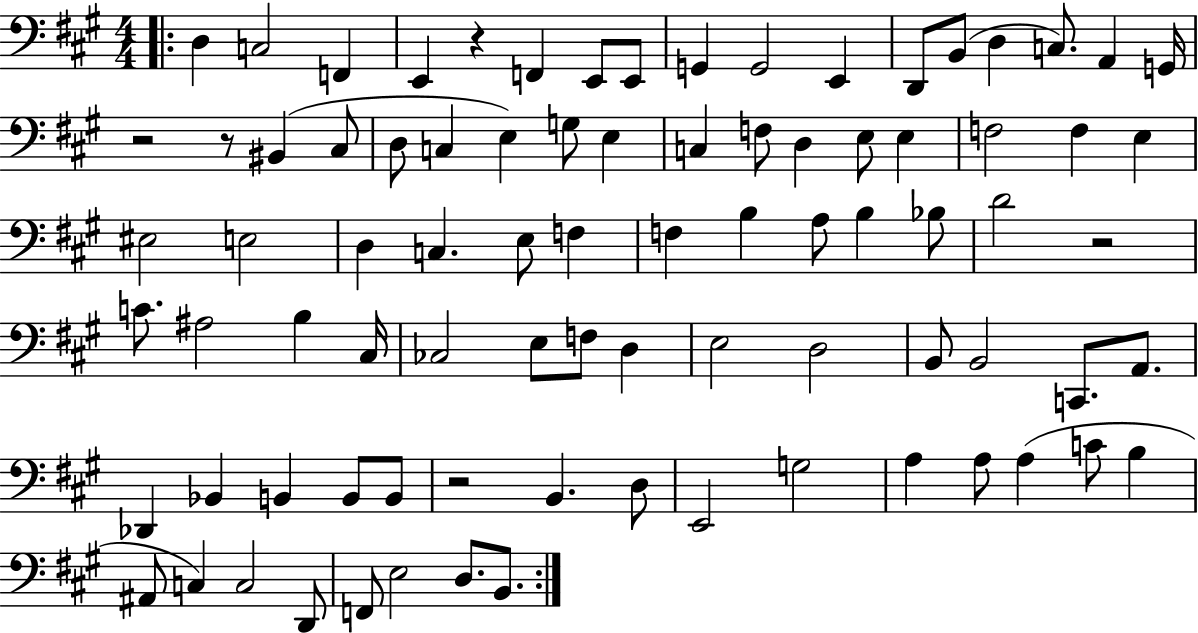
X:1
T:
M:4/4
L:1/8
K:A clef=bass
|: D,2 =C,4 =F,,2 | E,,2 z2 =F,,2 E,, E,, | =G,,2 =G,,4 E,,2 | D,, (B,, D,2 =C,3/2) A,,2 =G,,/2 |
z4 z (^B,,2 C, | D, =C,2 E,2) =G, E,2 | =C,2 =F, D,2 E, E,2 | =F,4 =F,2 E,2 |
^E,4 =E,4 | D,2 =C,3 E, =F,2 | =F,2 B,2 A, B,2 _B, | D4 z4 |
=C3/2 ^A,4 B,2 ^C,/2 | _C,4 E, =F, D,2 | E,4 D,4 | B,, B,,4 =C,,3/2 A,,3/2 |
_D,,2 _B,,2 =B,,2 =B,, =B,, | z4 B,,3 D, | E,,4 =G,4 | A,2 A, (A,2 =C B,2 |
^A,, =C,2) =C,4 D,, | =F,, E,4 D,3/2 B,,3/2 :|